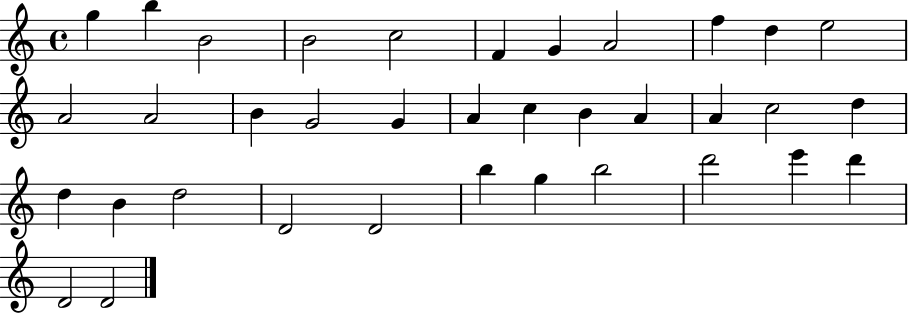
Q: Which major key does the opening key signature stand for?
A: C major